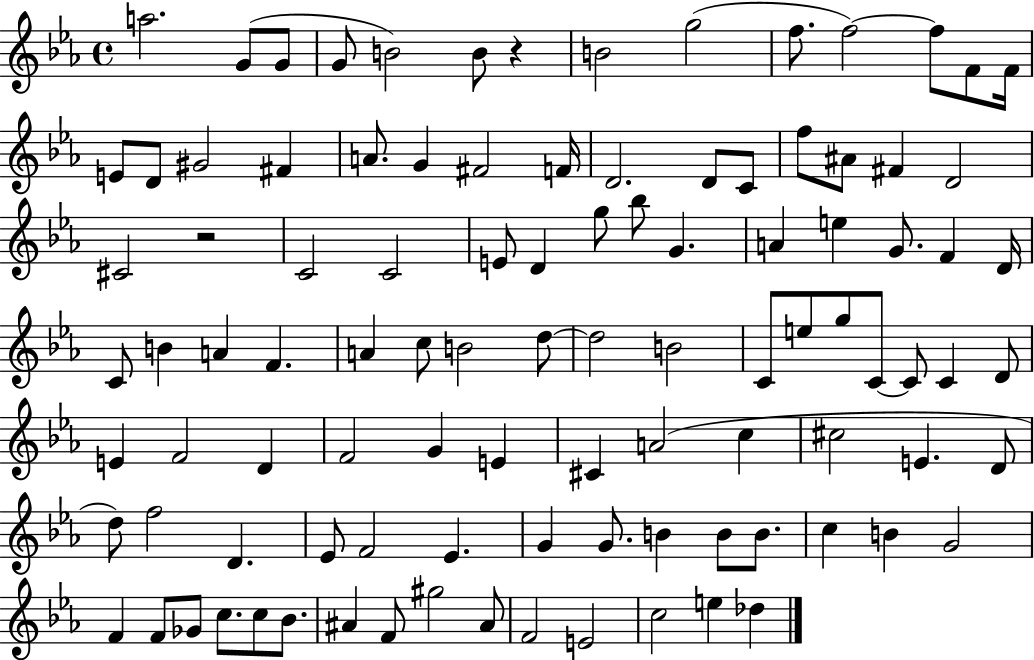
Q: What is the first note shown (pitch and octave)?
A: A5